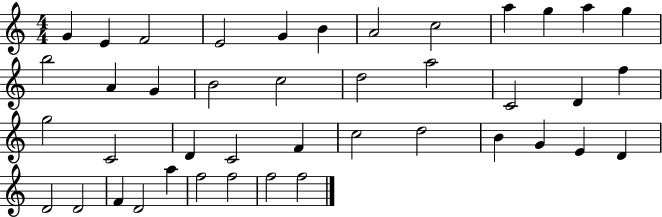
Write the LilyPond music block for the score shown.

{
  \clef treble
  \numericTimeSignature
  \time 4/4
  \key c \major
  g'4 e'4 f'2 | e'2 g'4 b'4 | a'2 c''2 | a''4 g''4 a''4 g''4 | \break b''2 a'4 g'4 | b'2 c''2 | d''2 a''2 | c'2 d'4 f''4 | \break g''2 c'2 | d'4 c'2 f'4 | c''2 d''2 | b'4 g'4 e'4 d'4 | \break d'2 d'2 | f'4 d'2 a''4 | f''2 f''2 | f''2 f''2 | \break \bar "|."
}